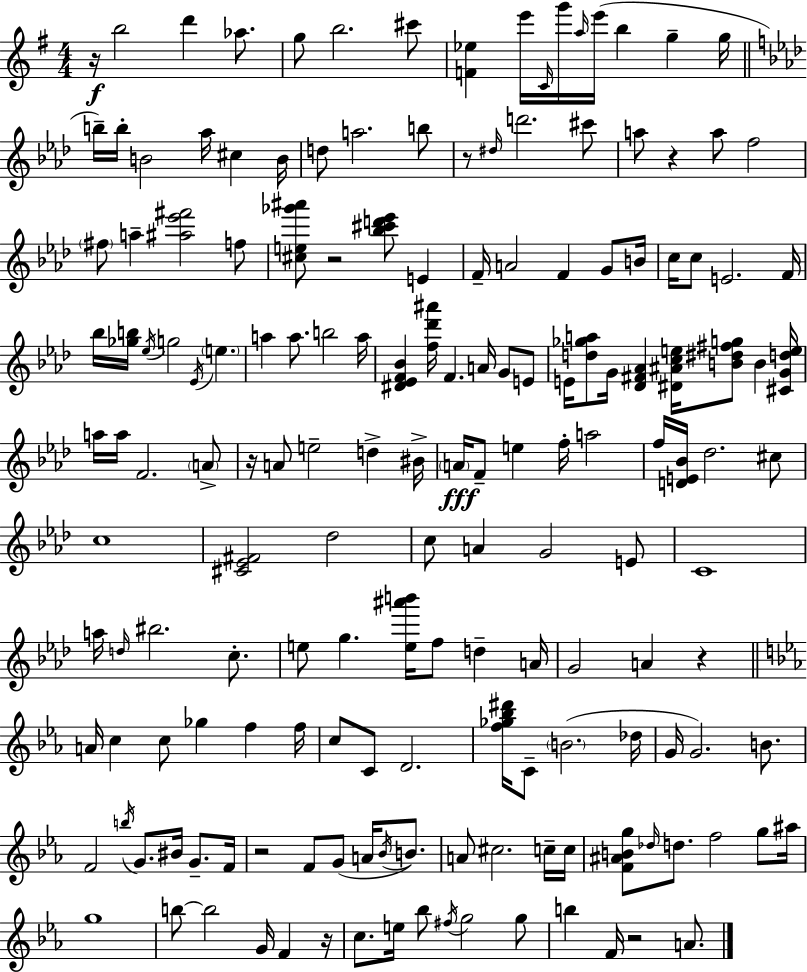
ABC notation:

X:1
T:
M:4/4
L:1/8
K:G
!f!z/2 b4 d'2 _a3/2 | g b6 ^c' | [=F_e]2 =e'/2 {C/2} g'/2 {a/2} (=e'/2 b2 !tenuto!g2 g/2 ||
K:Ab
!tenuto!=b/2) .=b/2 =B4 a/2 ^c2 =B/2 | =d =a6 =b | z {^d/2} =d'6 ^c' | =a z2 =a f4 |
^f !tenuto!=a2 [^ae'^f']4 =f | [^c=e_g'^a'] z4 [b^c'=d'_e'] =E2 | !tenuto!F/2 =A4 F2 G =B/2 | c/2 c =E6 F/2 |
b/2 [_g=b]/2 {/e/2} =g4 {/E/2} =e3 | =a2 =a3/2 =b4 =a/2 | [^DEFB]2 [f_d'^a']/2 F3 =A/2 G =E | =E/2 [=d_g=a] =G/2 [_D^F_A]2 [^D^Ac=e]/2 [=B^d^f=g] =B2 [^C=G=d=e]/2 |
=a/2 =a/2 F6 !accent!=A | z/2 =A !tenuto!=e4 !accent!=d2 !accent!^B/2 | !fff!=A/2 !tenuto!F =e2 .f/2 =a4 | f/2 [=D=EB]/2 _d6 ^c |
c8 | [^CE^F]4 d4 | c =A2 G4 =E | C8 |
=a/2 {=d/2} ^b6 .c3/2 | =e g3 [=e^a'=b']/2 f !tenuto!=d2 =A/2 | G4 =A2 z2 ||
K:Cm
=A/2 c2 c _g2 f2 f/2 | c C D6 | [f_gb^d']/2 !tenuto!C (=B6 _d/2 | G/2 G6) =B3/2 |
F4 {/=b/2} G3/2 ^B/2 !tenuto!G3/2 F/2 | z4 F (G =A/2 {/B/2} =B3/2) | =A ^c6 !tenuto!=c/2 =c/2 | [F^A=Bg] {_d/2} =d3/2 f4 g ^a/2 |
g8 | =b- =b4 G/2 F2 z/2 | c3/2 =e/2 b {/^f/2} g4 g | =b2 F/2 z4 =A3/2 |]